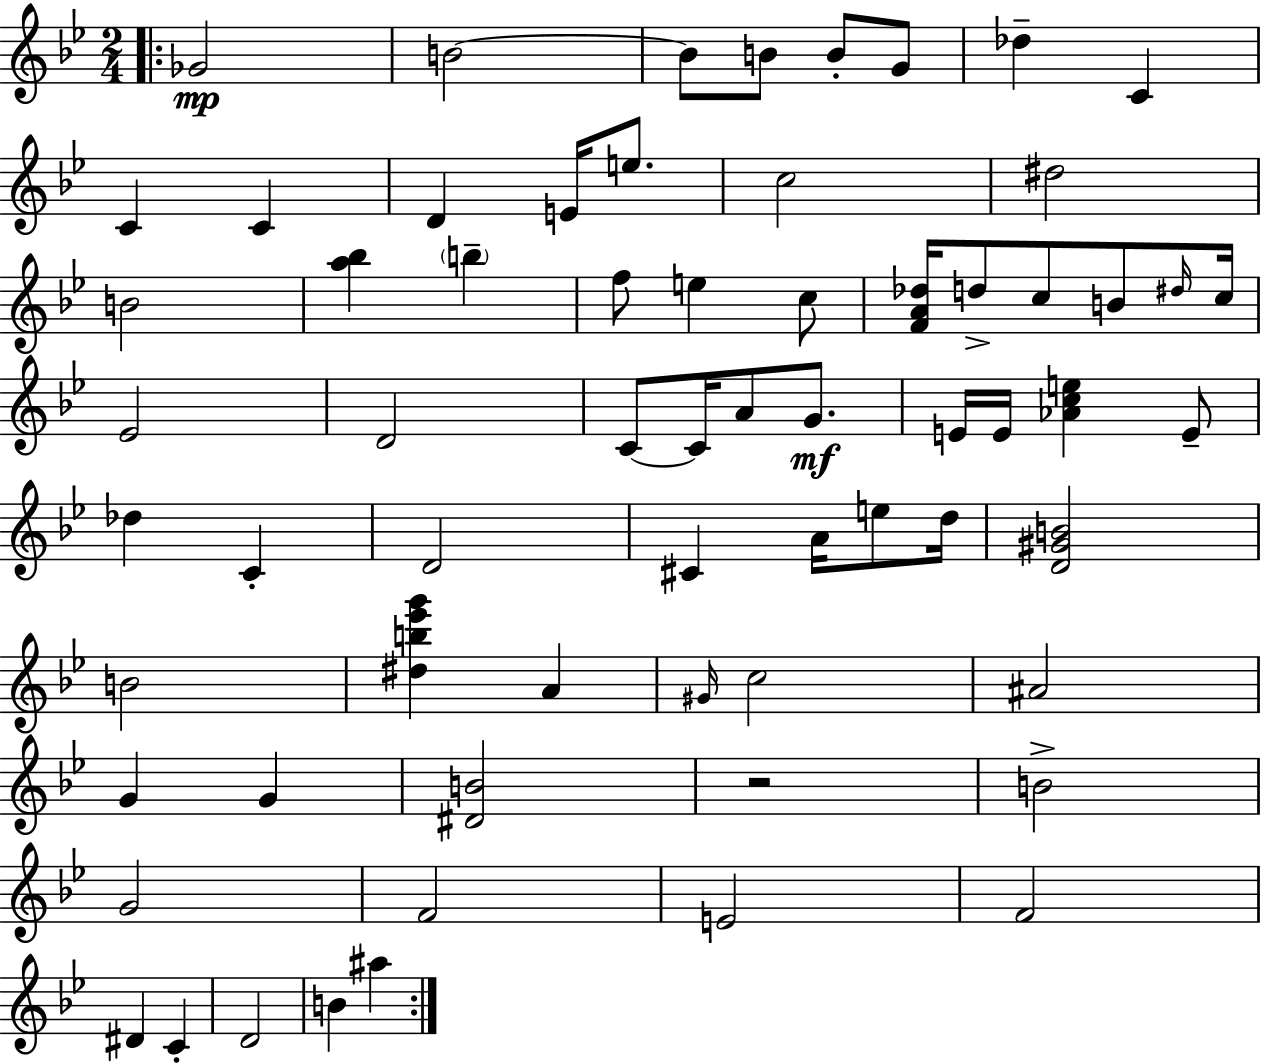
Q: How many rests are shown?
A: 1